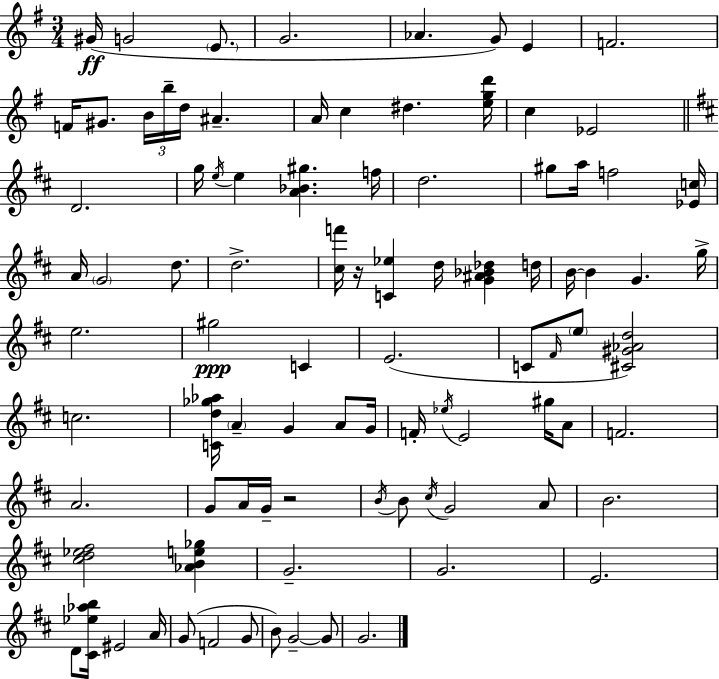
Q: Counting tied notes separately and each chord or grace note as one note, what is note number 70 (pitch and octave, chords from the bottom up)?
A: B4